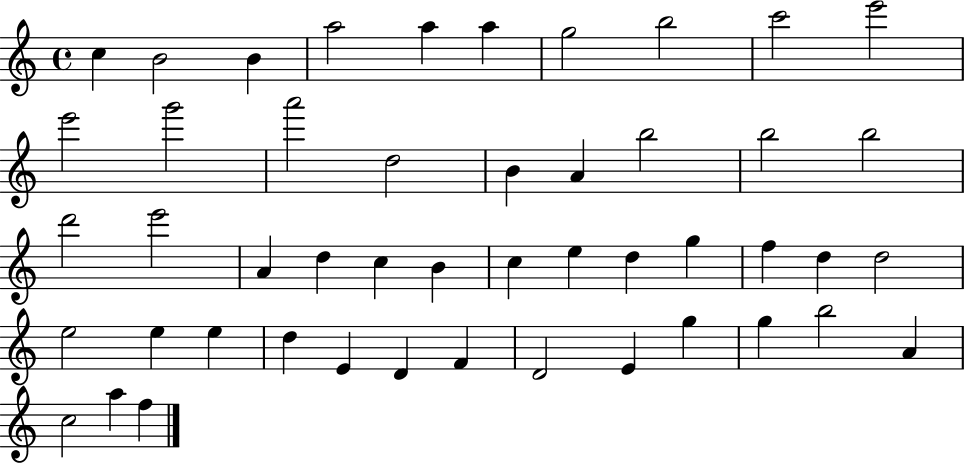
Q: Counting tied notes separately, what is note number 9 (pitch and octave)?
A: C6